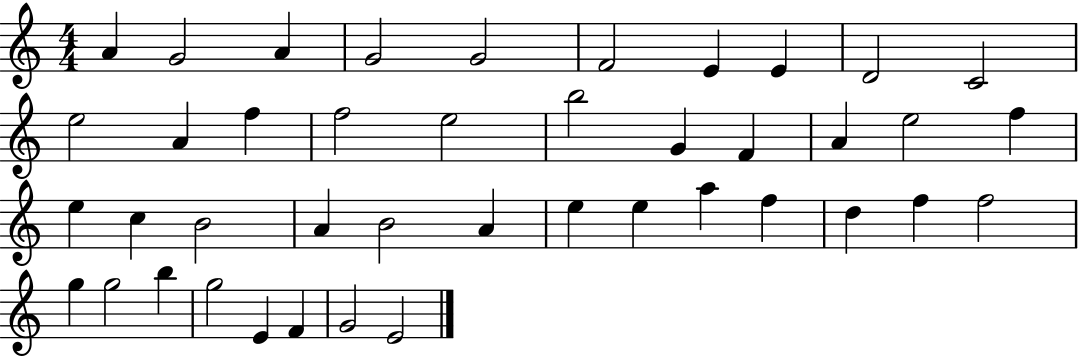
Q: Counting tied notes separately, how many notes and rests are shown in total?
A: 42